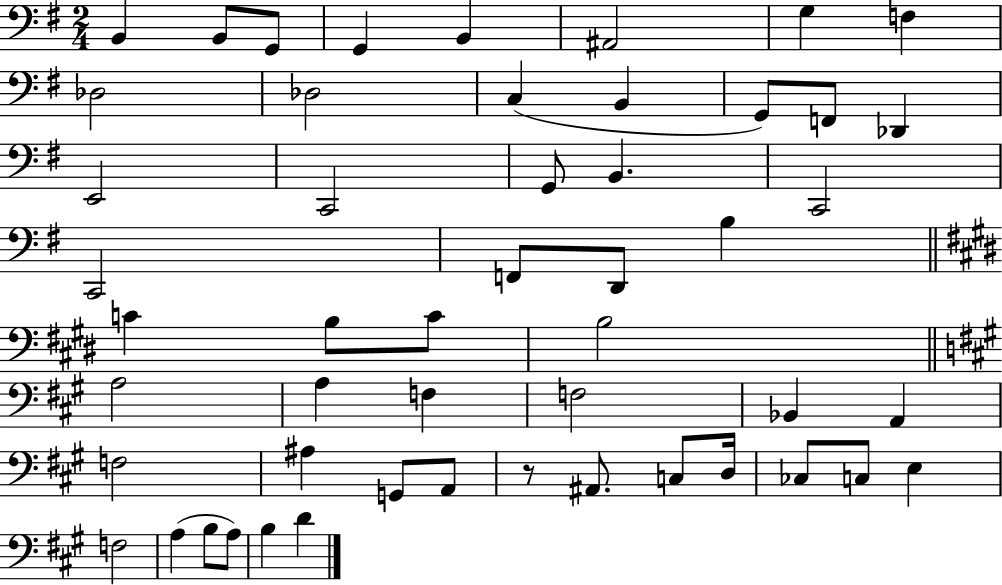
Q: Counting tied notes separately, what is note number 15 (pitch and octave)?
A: Db2